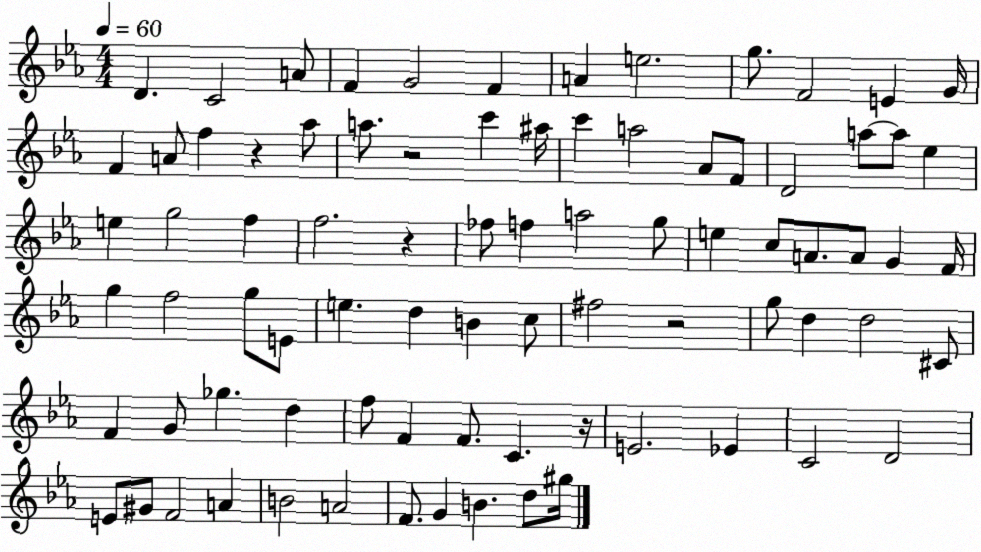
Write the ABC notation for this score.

X:1
T:
M:4/4
L:1/8
Q:1/4=60
K:Eb
D3 C4 =A | F2 G4 F2 | =A2 =e6 | g3/2 F4 =E2 G/2 |
F2 =A f2 z2 _a | =a3/2 z4 c'2 ^a/2 | c'2 =a4 _A F | D4 =a- =a e2 |
=e2 g4 f2 | f6 z2 | _f =f2 =a4 g | =e2 c =A3/2 =A G2 F/2 |
g2 f4 g =E | =e3 d2 =B2 c | ^f4 z4 | g d2 d4 ^C |
F2 G _g3 d2 | f F2 F3/2 C3 z/2 | =E6 _E2 | C4 D4 |
=E ^G F4 =A2 | =B4 =A4 | F3/2 G2 =B3 d ^g/2 |]